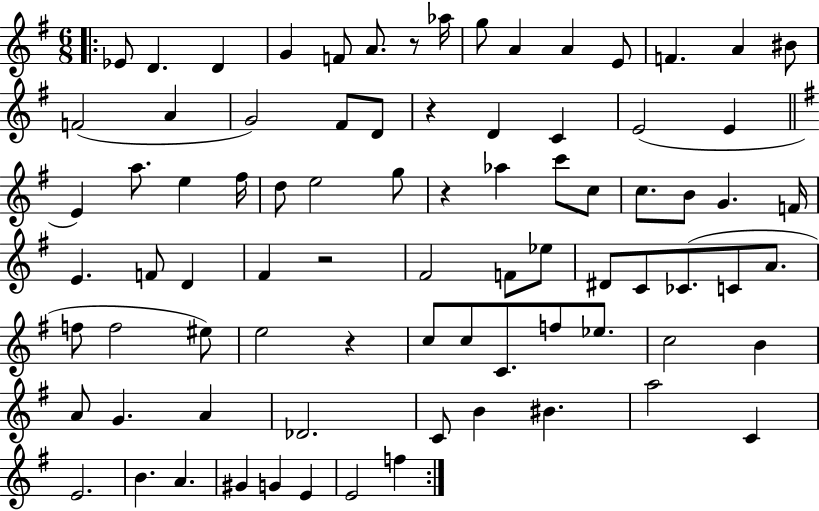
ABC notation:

X:1
T:
M:6/8
L:1/8
K:G
|: _E D3 D2 | G2 =F A3/2 z _a/2 | g A2 A2 E | =F3 A2 ^B |
(=F4 A2 | G4) F D | z2 D2 C2 | (E4 E2 ||
K:G
E2) a3/2 e2 f/2 | d e4 g | z2 _a2 c' c | c3/2 B G3 =F/2 |
E3 =F D2 | F2 z4 | F4 =F _e | ^D C (_C3/2 =C A3/2 |
=f =f4 ^e) | e4 z2 | c c C3/2 =f _e3/2 | c4 B2 |
A G3 A2 | _D6 | C B2 ^B3 | a4 C2 |
E6 | B3 A3 | ^G2 =G2 E2 | E4 =f2 :|